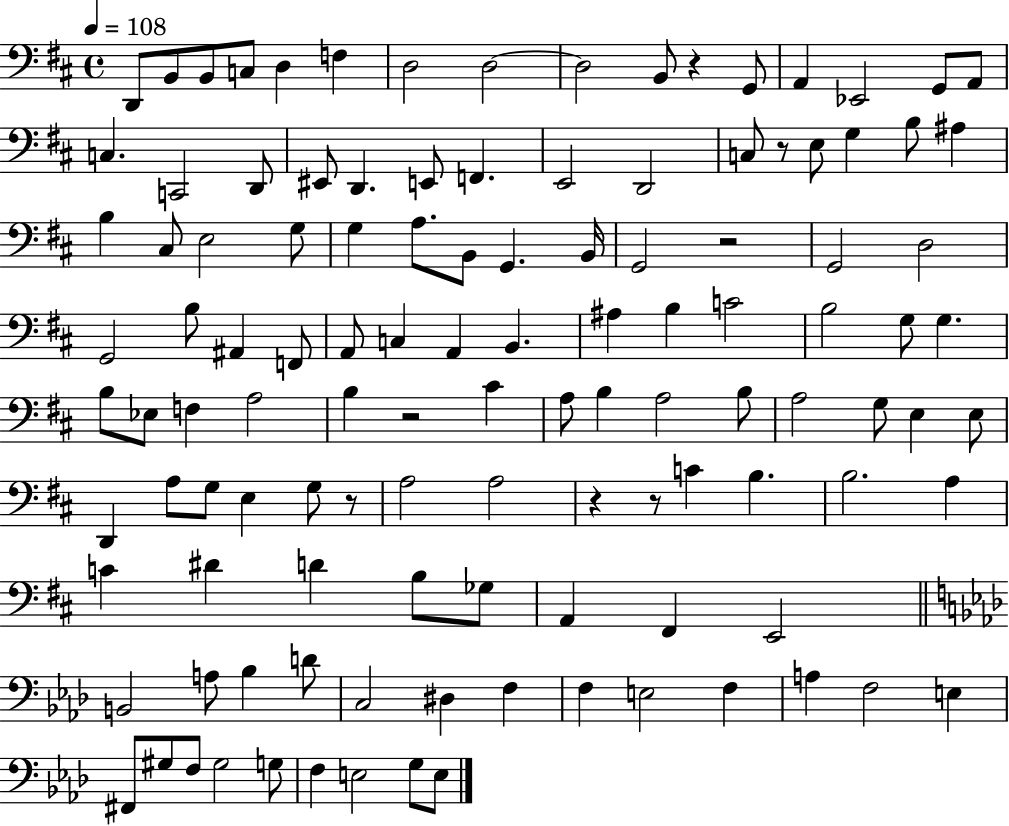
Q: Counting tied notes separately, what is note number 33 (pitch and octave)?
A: G3